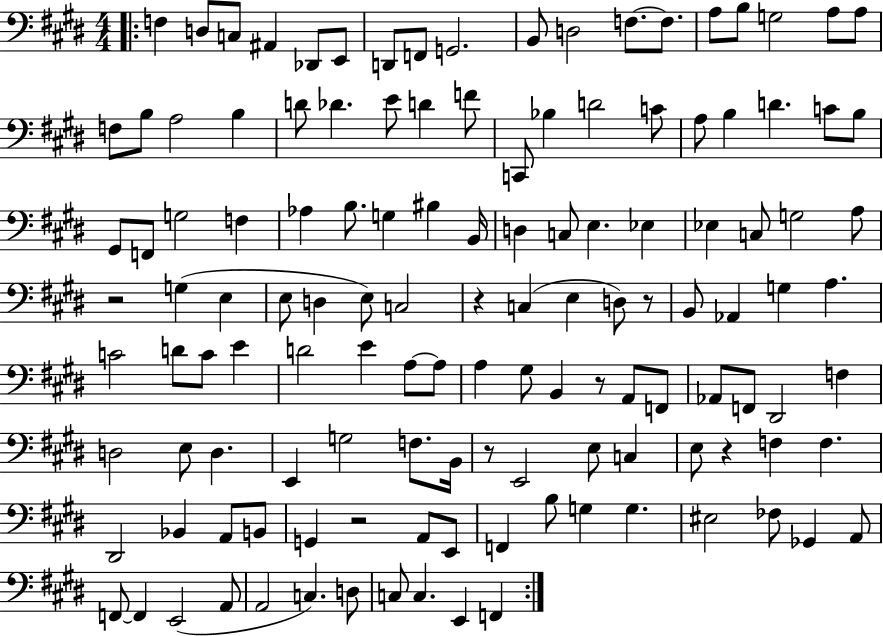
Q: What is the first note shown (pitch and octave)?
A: F3